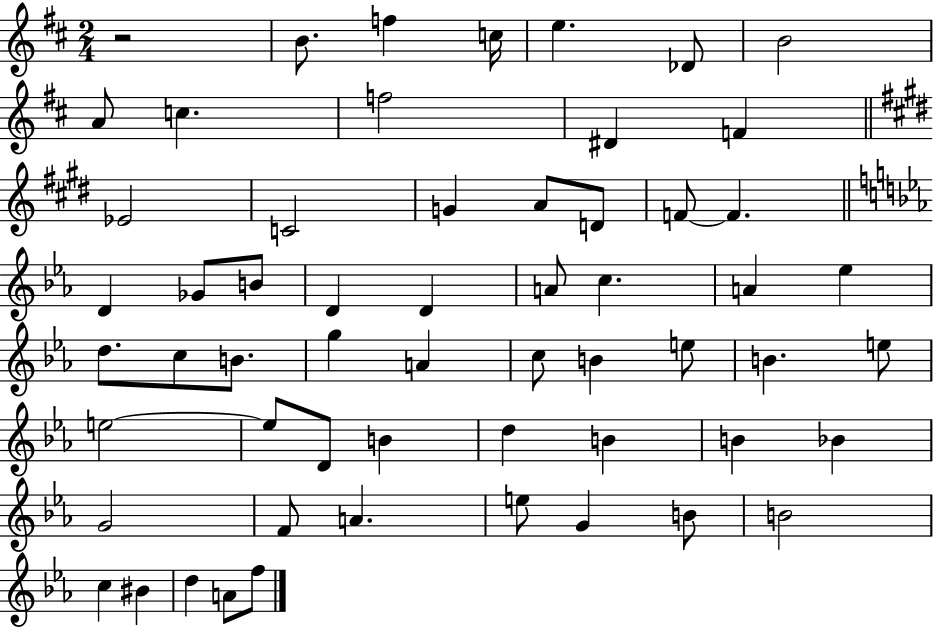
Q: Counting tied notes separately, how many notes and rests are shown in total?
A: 58